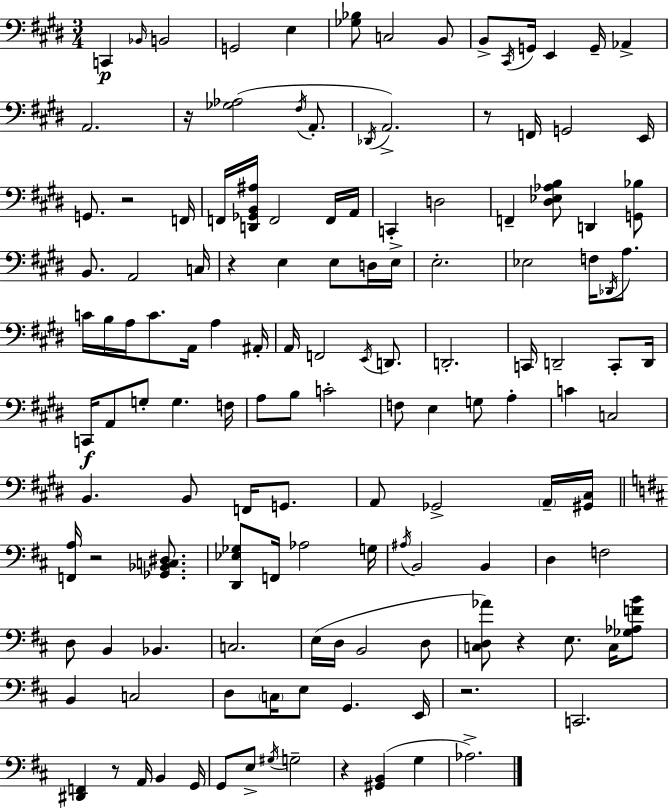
X:1
T:
M:3/4
L:1/8
K:E clef=bass
!p!=C,,2 {_B,,/2} =B,,4 | =G,,4 E,2 | [_G,_B,] =C,4 =B,, | !accent!B,, {/C,,/2} =G,,/2 E,,2 !tenuto!=G,,/2 !accent!_A,,2 |
A,,6 | z/2 ([_G,_A,]4 {/F,/2} .=A,,3/2 | {/_D,,/2} !accent!A,,6) | z =F,,/2 =G,,4 E,,/2 |
=G,,3/2 z4 =F,,/2 | =F,,/2 [=D,,_G,,B,,^A,]/2 =F,,4 =F,,/2 =A,,/2 | .=C,,2 =D,4 | !tenuto!=F,,2 [D,_E,_A,B,] =D,,2 [=G,,_B,] |
B,,3/2 A,,4 =C,/2 | z2 E,2 E, =D,/2 !accent!E,/2 | .E,6 | _E,4 =F,/2 {/_D,,/2} A,3/2 |
=C/2 B,/2 A,/2 =C3/2 A,,/2 A,2 .^A,,/2 | A,,/2 =F,,4 {/E,,/2} =D,,3/2 | .=D,,6 | =C,,/2 !tenuto!=D,,4 .=C,, =D,,/2 |
!f!=C,,/2 A,, .=G, =G,3 =F,/2 | A, B, .=C4 | =F, E,2 =G, .A,2 | =C2 =C,4 |
B,,3 B,, =F,,/2 =G,,3/2 | A,, !accent!_G,,4 !tenuto!A,,/2 [^G,,C,]/2 ||
K:Bm clef=bass
[=F,,A,]/2 z4 [_G,,_B,,=C,^D,]3/2 | [D,,_E,_G,] =F,,/2 _A,4 =G,/2 | {/^A,/2} B,,4 B,,2 | D,2 =F,4 |
D, B,,2 _B,,3 | =C,6 | (E,/2 D,/2 B,,4 D, | [=C,D,_A]) z2 E,3/2 =C,/2 [_G,_A,=FB] |
B,,2 =C,4 | D, =C,/2 E, G,,3 E,,/2 | z6 | =C,,6 |
[^D,,=F,,]2 z A,,/2 B,,2 G,,/2 | G,, !accent!E, {/^G,/2} !tenuto!=G,4 | z2 ([^G,,B,,]2 =G,2 | !accent!_A,6) |]